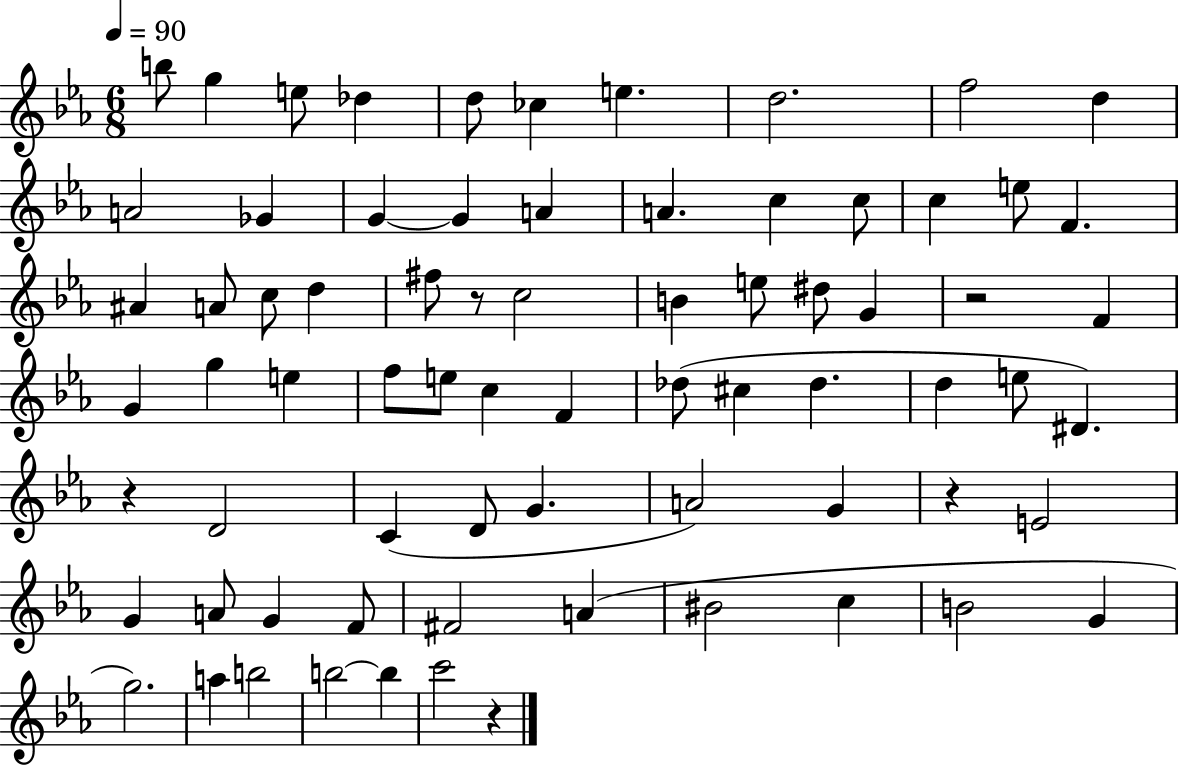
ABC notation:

X:1
T:
M:6/8
L:1/8
Q:1/4=90
K:Eb
=b g2 =e _d2 | d _c2 =e3 | d6 | f4 d2 |
=A4 _G2 | G2- G2 =A2 | =A3 c2 c | c2 =e F3 |
^A2 =A c d2 | ^f z c4 | =B2 =e ^d G2 | z4 F2 |
G2 g2 =e2 | f =e c2 F2 | (_d ^c2 _d3 | d2 =e ^D3) |
z2 D4 | (C2 D G3 | =A4) G2 | z2 =E4 |
G2 =A G2 F | ^F4 (=A2 | ^B4 c2 | =B4 G2 |
g6) | =a2 =b4 | =b4- =b2 | c'4 z2 |]